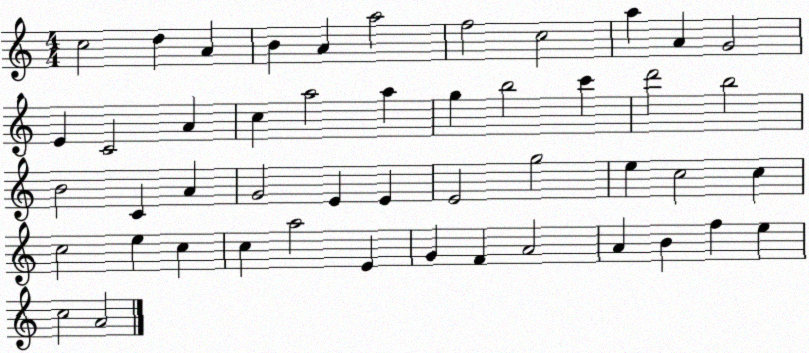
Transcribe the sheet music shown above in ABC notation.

X:1
T:
M:4/4
L:1/8
K:C
c4 d2 A2 | B2 A2 a4 | f4 c4 | a2 A2 G4 |
E2 C4 A2 | c2 a4 a2 | g2 b4 c'2 | d'4 b4 |
B4 C2 A2 | G4 E2 E2 | E4 g4 | e2 c4 c2 |
c4 e2 c2 | c2 a4 E2 | G2 F2 A4 | A2 B2 f2 e2 |
c4 A4 |]